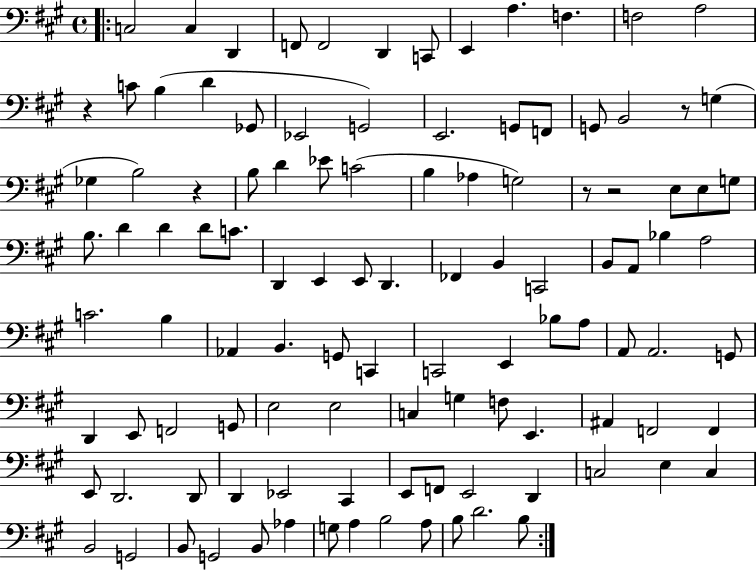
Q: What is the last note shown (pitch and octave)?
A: B3